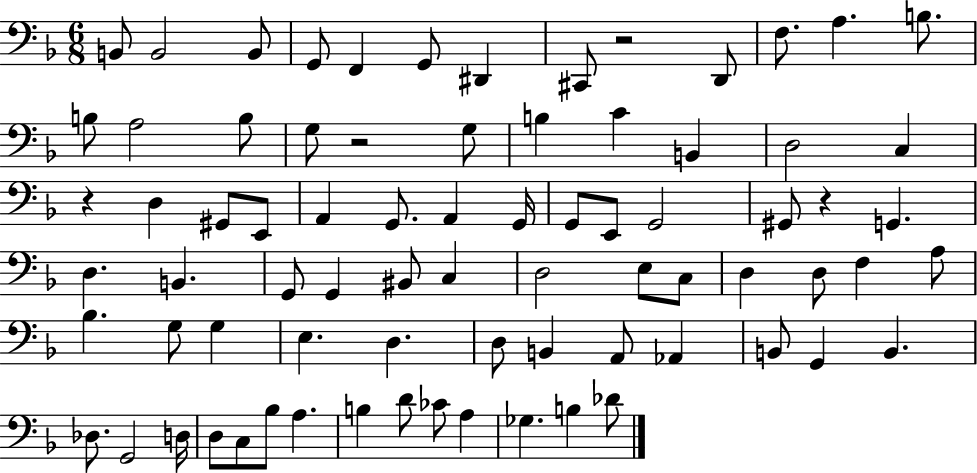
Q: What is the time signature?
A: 6/8